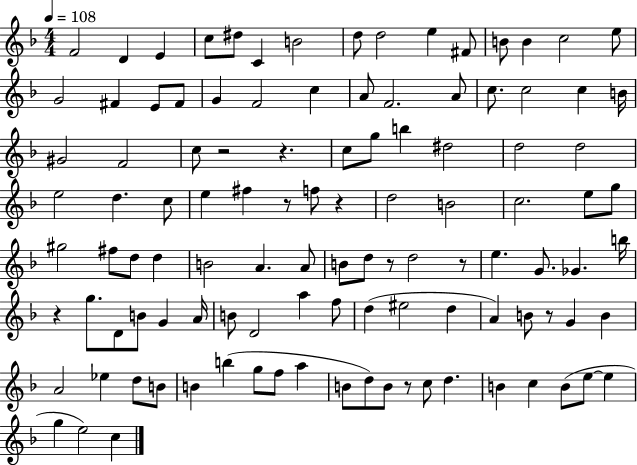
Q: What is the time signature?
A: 4/4